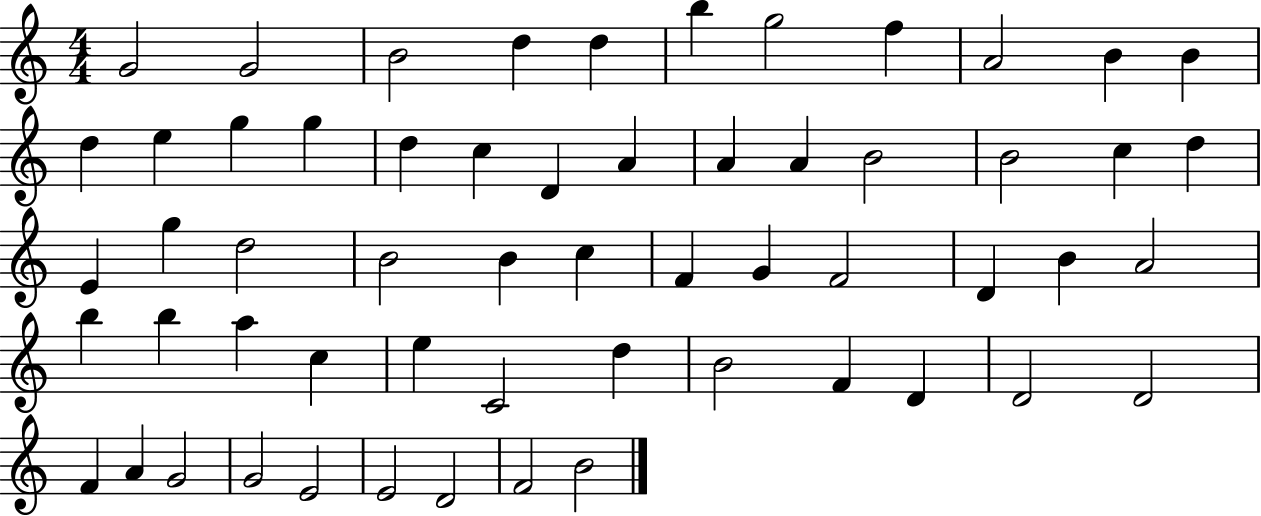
G4/h G4/h B4/h D5/q D5/q B5/q G5/h F5/q A4/h B4/q B4/q D5/q E5/q G5/q G5/q D5/q C5/q D4/q A4/q A4/q A4/q B4/h B4/h C5/q D5/q E4/q G5/q D5/h B4/h B4/q C5/q F4/q G4/q F4/h D4/q B4/q A4/h B5/q B5/q A5/q C5/q E5/q C4/h D5/q B4/h F4/q D4/q D4/h D4/h F4/q A4/q G4/h G4/h E4/h E4/h D4/h F4/h B4/h